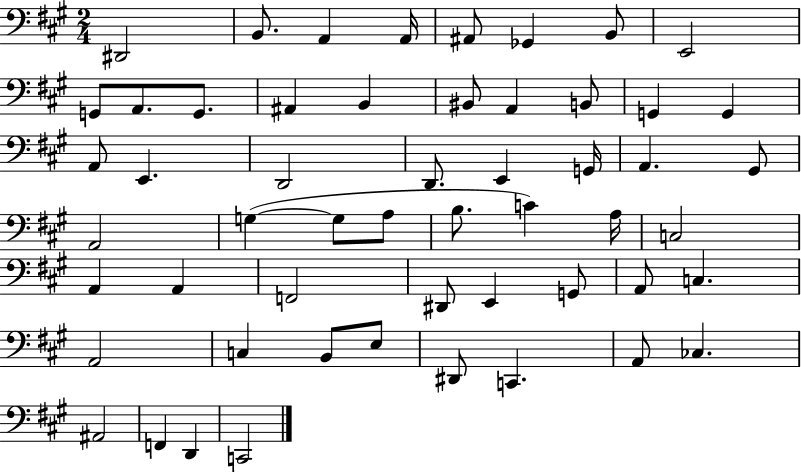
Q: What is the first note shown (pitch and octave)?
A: D#2